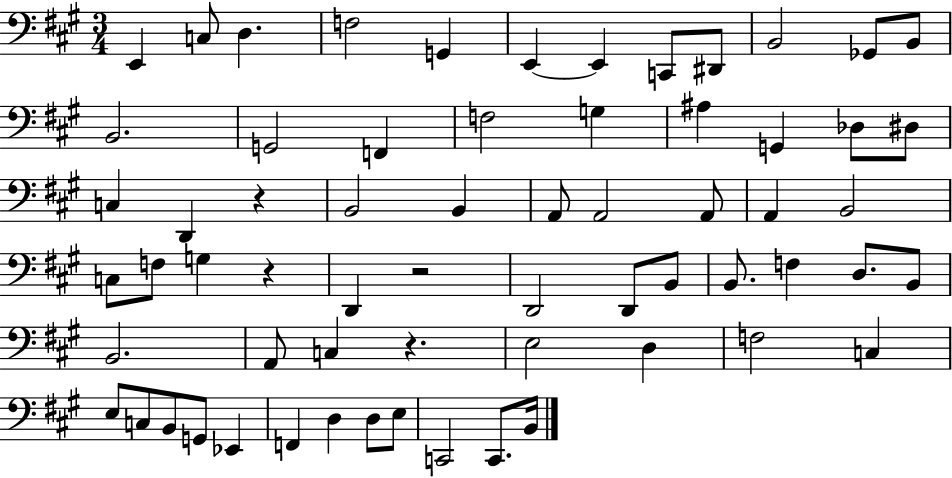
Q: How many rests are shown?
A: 4